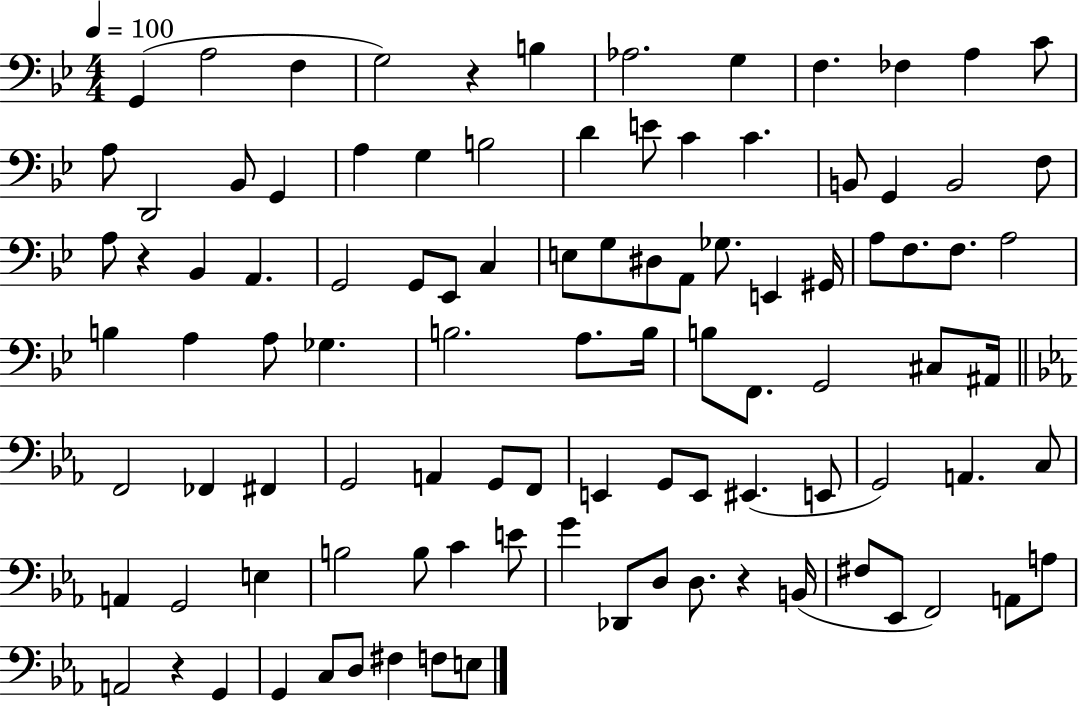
G2/q A3/h F3/q G3/h R/q B3/q Ab3/h. G3/q F3/q. Fb3/q A3/q C4/e A3/e D2/h Bb2/e G2/q A3/q G3/q B3/h D4/q E4/e C4/q C4/q. B2/e G2/q B2/h F3/e A3/e R/q Bb2/q A2/q. G2/h G2/e Eb2/e C3/q E3/e G3/e D#3/e A2/e Gb3/e. E2/q G#2/s A3/e F3/e. F3/e. A3/h B3/q A3/q A3/e Gb3/q. B3/h. A3/e. B3/s B3/e F2/e. G2/h C#3/e A#2/s F2/h Fb2/q F#2/q G2/h A2/q G2/e F2/e E2/q G2/e E2/e E#2/q. E2/e G2/h A2/q. C3/e A2/q G2/h E3/q B3/h B3/e C4/q E4/e G4/q Db2/e D3/e D3/e. R/q B2/s F#3/e Eb2/e F2/h A2/e A3/e A2/h R/q G2/q G2/q C3/e D3/e F#3/q F3/e E3/e